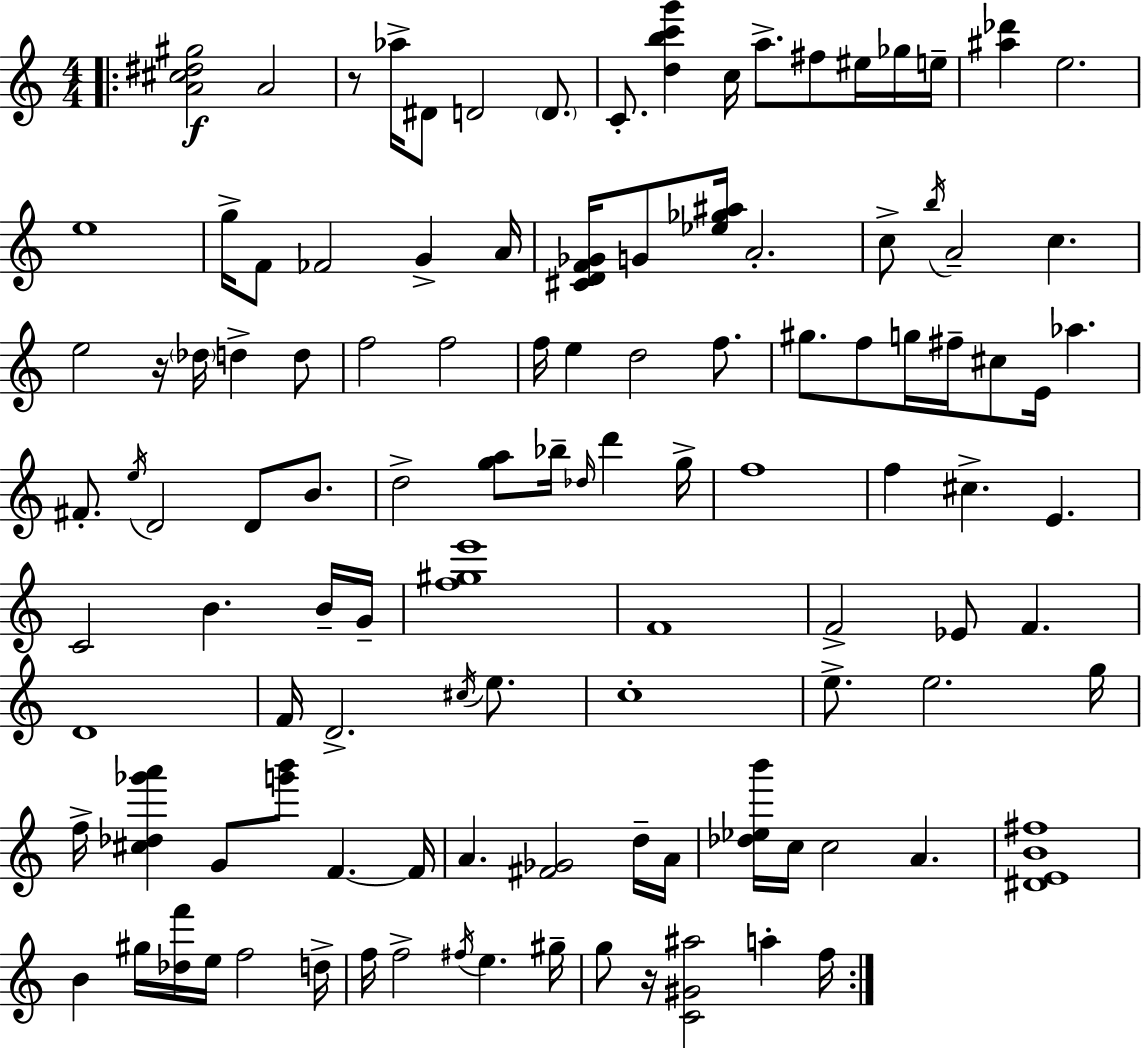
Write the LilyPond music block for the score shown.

{
  \clef treble
  \numericTimeSignature
  \time 4/4
  \key c \major
  \repeat volta 2 { \bar ".|:" <a' cis'' dis'' gis''>2\f a'2 | r8 aes''16-> dis'8 d'2 \parenthesize d'8. | c'8.-. <d'' b'' c''' g'''>4 c''16 a''8.-> fis''8 eis''16 ges''16 e''16-- | <ais'' des'''>4 e''2. | \break e''1 | g''16-> f'8 fes'2 g'4-> a'16 | <cis' d' f' ges'>16 g'8 <ees'' ges'' ais''>16 a'2.-. | c''8-> \acciaccatura { b''16 } a'2-- c''4. | \break e''2 r16 \parenthesize des''16 d''4-> d''8 | f''2 f''2 | f''16 e''4 d''2 f''8. | gis''8. f''8 g''16 fis''16-- cis''8 e'16 aes''4. | \break fis'8.-. \acciaccatura { e''16 } d'2 d'8 b'8. | d''2-> <g'' a''>8 bes''16-- \grace { des''16 } d'''4 g''16-> | f''1 | f''4 cis''4.-> e'4. | \break c'2 b'4. b'16-- g'16-- | <f'' gis'' e'''>1 | f'1 | f'2-> ees'8 f'4. | \break d'1 | f'16 d'2.-> \acciaccatura { cis''16 } e''8. | c''1-. | e''8.-> e''2. g''16 | \break f''16-> <cis'' des'' ges''' a'''>4 g'8 <g''' b'''>8 f'4.~ f'16 | a'4. <fis' ges'>2 d''16-- a'16 | <des'' ees'' b'''>16 c''16 c''2 a'4. | <dis' e' b' fis''>1 | \break b'4 gis''16 <des'' f'''>16 e''16 f''2 d''16-> | f''16 f''2-> \acciaccatura { fis''16 } e''4. gis''16-- | g''8 r16 <c' gis' ais''>2 a''4-. f''16 | }
}